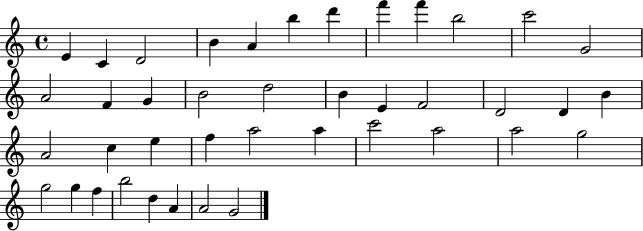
E4/q C4/q D4/h B4/q A4/q B5/q D6/q F6/q F6/q B5/h C6/h G4/h A4/h F4/q G4/q B4/h D5/h B4/q E4/q F4/h D4/h D4/q B4/q A4/h C5/q E5/q F5/q A5/h A5/q C6/h A5/h A5/h G5/h G5/h G5/q F5/q B5/h D5/q A4/q A4/h G4/h